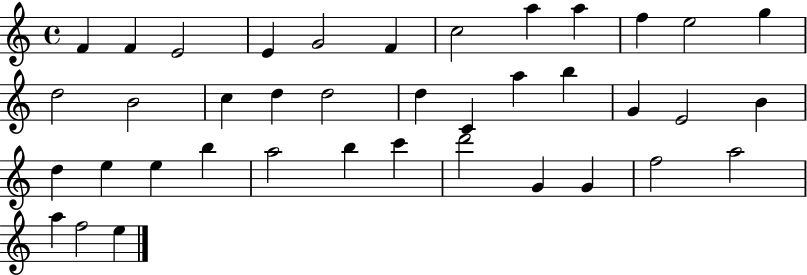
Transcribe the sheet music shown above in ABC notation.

X:1
T:
M:C
L:1/8
K:C
F2 F2 E4 | E2 G4 F2 | c4 a2 a2 | f2 e4 g2 |
d4 B4 | c2 d2 d4 | d2 C2 a2 b2 | G2 E4 B2 |
d2 e2 e2 b2 | a4 b2 c'2 | d'4 G2 G2 | f4 a4 |
a2 f4 e2 |]